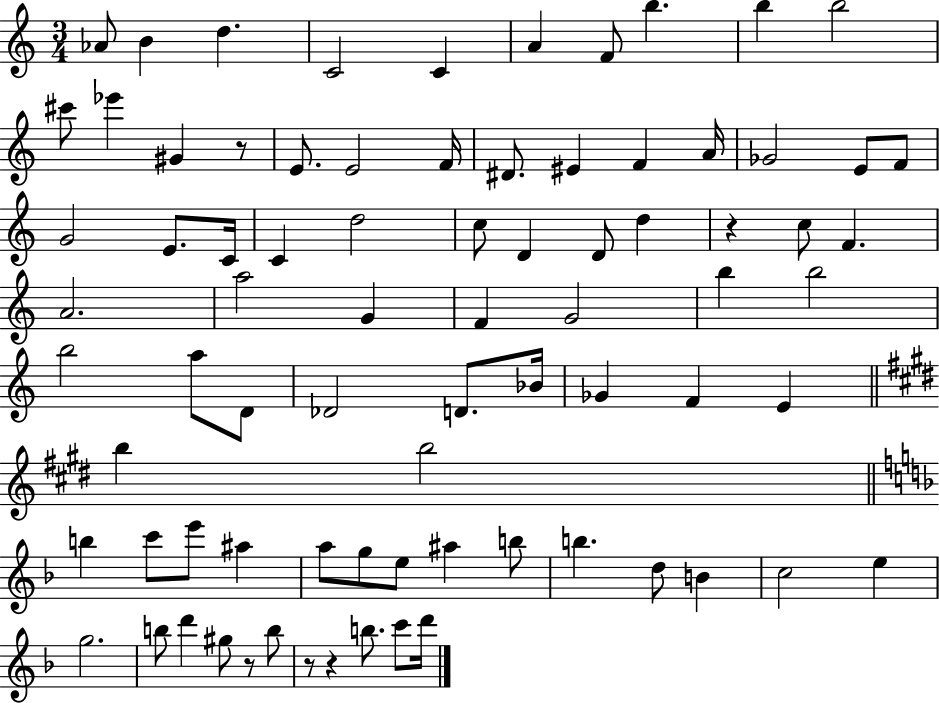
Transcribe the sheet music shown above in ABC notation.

X:1
T:
M:3/4
L:1/8
K:C
_A B2 d3 | C4 C2 | A2 F b3 | b2 b4 |
^c' _e'2 ^G2 z | E3/2 E4 F/2 | ^D3/2 ^E2 F2 A/2 | _G4 E F |
G4 E3/2 C/2 | C2 d4 | c D2 D d2 | z2 c F3 |
A6 | a4 G2 | F2 G4 | b2 b4 |
b4 a D | _D4 =D3/2 _B/2 | _G2 F2 E2 ||
K:E
b2 b4 ||
K:Dm
=b2 c' e' ^a2 | a g e ^a2 =b | =b3 d =B2 | c4 e2 |
g6 | =b d'2 ^g z =b | z z2 =b3/2 c' d'/2 |]